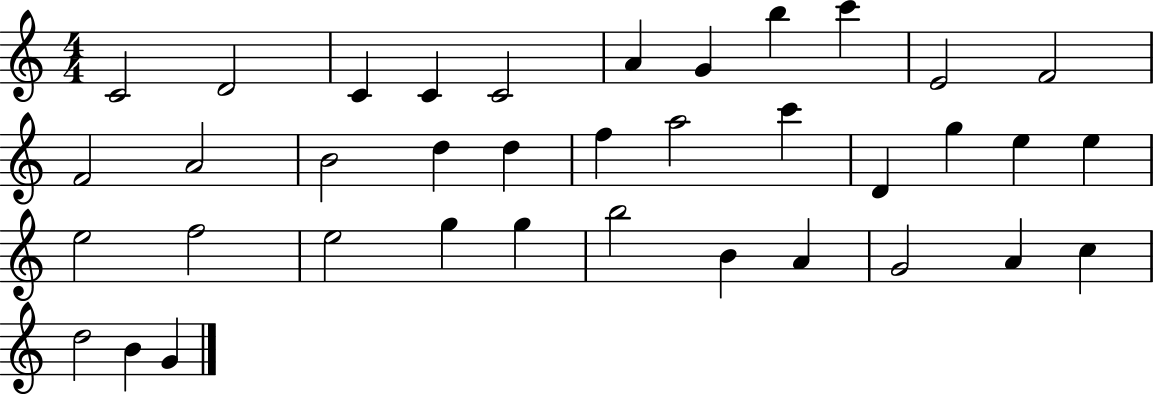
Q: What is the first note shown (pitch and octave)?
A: C4